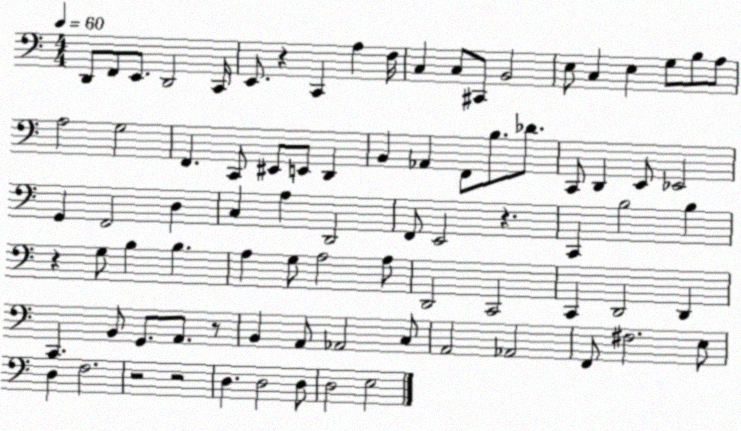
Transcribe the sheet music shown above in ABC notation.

X:1
T:
M:4/4
L:1/8
Q:1/4=60
K:C clef=bass
D,, F,, E,,3/2 D,,4 C,,/2 | E,,3/2 z2 C,,2 A,2 F,/2 | C,2 C, ^C,, B,,4 | E, C,2 E,2 G, B, A, |
A,4 G,4 | F,,3 C,, ^E,, =E,, D,,2 | B,,2 _A,,2 F,, B,3/2 _D3/2 | C,, D,,2 E,, _E,,4 |
G,,2 F,,4 D,2 | C,2 A,2 D,,4 | F,, E,,4 z3 | C,,2 B,4 B,2 |
z2 G, B,2 B,3 | A,2 G, A,4 A, | D,,4 C,,4 | C,,2 D,,4 D,,2 |
C,,3 B,, G,,3/2 A,,3/2 z | B,,2 A,, _A,,4 C, | A,,4 _A,,4 | F,, ^F,6 E, |
D,2 F,6 | z4 z4 | D,3 D,4 D, | D,4 E,4 |]